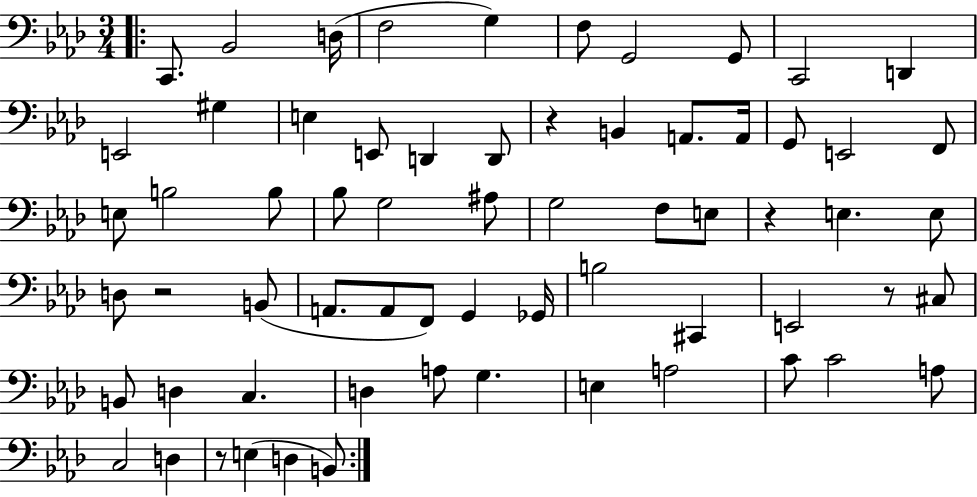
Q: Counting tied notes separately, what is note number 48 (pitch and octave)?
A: D3